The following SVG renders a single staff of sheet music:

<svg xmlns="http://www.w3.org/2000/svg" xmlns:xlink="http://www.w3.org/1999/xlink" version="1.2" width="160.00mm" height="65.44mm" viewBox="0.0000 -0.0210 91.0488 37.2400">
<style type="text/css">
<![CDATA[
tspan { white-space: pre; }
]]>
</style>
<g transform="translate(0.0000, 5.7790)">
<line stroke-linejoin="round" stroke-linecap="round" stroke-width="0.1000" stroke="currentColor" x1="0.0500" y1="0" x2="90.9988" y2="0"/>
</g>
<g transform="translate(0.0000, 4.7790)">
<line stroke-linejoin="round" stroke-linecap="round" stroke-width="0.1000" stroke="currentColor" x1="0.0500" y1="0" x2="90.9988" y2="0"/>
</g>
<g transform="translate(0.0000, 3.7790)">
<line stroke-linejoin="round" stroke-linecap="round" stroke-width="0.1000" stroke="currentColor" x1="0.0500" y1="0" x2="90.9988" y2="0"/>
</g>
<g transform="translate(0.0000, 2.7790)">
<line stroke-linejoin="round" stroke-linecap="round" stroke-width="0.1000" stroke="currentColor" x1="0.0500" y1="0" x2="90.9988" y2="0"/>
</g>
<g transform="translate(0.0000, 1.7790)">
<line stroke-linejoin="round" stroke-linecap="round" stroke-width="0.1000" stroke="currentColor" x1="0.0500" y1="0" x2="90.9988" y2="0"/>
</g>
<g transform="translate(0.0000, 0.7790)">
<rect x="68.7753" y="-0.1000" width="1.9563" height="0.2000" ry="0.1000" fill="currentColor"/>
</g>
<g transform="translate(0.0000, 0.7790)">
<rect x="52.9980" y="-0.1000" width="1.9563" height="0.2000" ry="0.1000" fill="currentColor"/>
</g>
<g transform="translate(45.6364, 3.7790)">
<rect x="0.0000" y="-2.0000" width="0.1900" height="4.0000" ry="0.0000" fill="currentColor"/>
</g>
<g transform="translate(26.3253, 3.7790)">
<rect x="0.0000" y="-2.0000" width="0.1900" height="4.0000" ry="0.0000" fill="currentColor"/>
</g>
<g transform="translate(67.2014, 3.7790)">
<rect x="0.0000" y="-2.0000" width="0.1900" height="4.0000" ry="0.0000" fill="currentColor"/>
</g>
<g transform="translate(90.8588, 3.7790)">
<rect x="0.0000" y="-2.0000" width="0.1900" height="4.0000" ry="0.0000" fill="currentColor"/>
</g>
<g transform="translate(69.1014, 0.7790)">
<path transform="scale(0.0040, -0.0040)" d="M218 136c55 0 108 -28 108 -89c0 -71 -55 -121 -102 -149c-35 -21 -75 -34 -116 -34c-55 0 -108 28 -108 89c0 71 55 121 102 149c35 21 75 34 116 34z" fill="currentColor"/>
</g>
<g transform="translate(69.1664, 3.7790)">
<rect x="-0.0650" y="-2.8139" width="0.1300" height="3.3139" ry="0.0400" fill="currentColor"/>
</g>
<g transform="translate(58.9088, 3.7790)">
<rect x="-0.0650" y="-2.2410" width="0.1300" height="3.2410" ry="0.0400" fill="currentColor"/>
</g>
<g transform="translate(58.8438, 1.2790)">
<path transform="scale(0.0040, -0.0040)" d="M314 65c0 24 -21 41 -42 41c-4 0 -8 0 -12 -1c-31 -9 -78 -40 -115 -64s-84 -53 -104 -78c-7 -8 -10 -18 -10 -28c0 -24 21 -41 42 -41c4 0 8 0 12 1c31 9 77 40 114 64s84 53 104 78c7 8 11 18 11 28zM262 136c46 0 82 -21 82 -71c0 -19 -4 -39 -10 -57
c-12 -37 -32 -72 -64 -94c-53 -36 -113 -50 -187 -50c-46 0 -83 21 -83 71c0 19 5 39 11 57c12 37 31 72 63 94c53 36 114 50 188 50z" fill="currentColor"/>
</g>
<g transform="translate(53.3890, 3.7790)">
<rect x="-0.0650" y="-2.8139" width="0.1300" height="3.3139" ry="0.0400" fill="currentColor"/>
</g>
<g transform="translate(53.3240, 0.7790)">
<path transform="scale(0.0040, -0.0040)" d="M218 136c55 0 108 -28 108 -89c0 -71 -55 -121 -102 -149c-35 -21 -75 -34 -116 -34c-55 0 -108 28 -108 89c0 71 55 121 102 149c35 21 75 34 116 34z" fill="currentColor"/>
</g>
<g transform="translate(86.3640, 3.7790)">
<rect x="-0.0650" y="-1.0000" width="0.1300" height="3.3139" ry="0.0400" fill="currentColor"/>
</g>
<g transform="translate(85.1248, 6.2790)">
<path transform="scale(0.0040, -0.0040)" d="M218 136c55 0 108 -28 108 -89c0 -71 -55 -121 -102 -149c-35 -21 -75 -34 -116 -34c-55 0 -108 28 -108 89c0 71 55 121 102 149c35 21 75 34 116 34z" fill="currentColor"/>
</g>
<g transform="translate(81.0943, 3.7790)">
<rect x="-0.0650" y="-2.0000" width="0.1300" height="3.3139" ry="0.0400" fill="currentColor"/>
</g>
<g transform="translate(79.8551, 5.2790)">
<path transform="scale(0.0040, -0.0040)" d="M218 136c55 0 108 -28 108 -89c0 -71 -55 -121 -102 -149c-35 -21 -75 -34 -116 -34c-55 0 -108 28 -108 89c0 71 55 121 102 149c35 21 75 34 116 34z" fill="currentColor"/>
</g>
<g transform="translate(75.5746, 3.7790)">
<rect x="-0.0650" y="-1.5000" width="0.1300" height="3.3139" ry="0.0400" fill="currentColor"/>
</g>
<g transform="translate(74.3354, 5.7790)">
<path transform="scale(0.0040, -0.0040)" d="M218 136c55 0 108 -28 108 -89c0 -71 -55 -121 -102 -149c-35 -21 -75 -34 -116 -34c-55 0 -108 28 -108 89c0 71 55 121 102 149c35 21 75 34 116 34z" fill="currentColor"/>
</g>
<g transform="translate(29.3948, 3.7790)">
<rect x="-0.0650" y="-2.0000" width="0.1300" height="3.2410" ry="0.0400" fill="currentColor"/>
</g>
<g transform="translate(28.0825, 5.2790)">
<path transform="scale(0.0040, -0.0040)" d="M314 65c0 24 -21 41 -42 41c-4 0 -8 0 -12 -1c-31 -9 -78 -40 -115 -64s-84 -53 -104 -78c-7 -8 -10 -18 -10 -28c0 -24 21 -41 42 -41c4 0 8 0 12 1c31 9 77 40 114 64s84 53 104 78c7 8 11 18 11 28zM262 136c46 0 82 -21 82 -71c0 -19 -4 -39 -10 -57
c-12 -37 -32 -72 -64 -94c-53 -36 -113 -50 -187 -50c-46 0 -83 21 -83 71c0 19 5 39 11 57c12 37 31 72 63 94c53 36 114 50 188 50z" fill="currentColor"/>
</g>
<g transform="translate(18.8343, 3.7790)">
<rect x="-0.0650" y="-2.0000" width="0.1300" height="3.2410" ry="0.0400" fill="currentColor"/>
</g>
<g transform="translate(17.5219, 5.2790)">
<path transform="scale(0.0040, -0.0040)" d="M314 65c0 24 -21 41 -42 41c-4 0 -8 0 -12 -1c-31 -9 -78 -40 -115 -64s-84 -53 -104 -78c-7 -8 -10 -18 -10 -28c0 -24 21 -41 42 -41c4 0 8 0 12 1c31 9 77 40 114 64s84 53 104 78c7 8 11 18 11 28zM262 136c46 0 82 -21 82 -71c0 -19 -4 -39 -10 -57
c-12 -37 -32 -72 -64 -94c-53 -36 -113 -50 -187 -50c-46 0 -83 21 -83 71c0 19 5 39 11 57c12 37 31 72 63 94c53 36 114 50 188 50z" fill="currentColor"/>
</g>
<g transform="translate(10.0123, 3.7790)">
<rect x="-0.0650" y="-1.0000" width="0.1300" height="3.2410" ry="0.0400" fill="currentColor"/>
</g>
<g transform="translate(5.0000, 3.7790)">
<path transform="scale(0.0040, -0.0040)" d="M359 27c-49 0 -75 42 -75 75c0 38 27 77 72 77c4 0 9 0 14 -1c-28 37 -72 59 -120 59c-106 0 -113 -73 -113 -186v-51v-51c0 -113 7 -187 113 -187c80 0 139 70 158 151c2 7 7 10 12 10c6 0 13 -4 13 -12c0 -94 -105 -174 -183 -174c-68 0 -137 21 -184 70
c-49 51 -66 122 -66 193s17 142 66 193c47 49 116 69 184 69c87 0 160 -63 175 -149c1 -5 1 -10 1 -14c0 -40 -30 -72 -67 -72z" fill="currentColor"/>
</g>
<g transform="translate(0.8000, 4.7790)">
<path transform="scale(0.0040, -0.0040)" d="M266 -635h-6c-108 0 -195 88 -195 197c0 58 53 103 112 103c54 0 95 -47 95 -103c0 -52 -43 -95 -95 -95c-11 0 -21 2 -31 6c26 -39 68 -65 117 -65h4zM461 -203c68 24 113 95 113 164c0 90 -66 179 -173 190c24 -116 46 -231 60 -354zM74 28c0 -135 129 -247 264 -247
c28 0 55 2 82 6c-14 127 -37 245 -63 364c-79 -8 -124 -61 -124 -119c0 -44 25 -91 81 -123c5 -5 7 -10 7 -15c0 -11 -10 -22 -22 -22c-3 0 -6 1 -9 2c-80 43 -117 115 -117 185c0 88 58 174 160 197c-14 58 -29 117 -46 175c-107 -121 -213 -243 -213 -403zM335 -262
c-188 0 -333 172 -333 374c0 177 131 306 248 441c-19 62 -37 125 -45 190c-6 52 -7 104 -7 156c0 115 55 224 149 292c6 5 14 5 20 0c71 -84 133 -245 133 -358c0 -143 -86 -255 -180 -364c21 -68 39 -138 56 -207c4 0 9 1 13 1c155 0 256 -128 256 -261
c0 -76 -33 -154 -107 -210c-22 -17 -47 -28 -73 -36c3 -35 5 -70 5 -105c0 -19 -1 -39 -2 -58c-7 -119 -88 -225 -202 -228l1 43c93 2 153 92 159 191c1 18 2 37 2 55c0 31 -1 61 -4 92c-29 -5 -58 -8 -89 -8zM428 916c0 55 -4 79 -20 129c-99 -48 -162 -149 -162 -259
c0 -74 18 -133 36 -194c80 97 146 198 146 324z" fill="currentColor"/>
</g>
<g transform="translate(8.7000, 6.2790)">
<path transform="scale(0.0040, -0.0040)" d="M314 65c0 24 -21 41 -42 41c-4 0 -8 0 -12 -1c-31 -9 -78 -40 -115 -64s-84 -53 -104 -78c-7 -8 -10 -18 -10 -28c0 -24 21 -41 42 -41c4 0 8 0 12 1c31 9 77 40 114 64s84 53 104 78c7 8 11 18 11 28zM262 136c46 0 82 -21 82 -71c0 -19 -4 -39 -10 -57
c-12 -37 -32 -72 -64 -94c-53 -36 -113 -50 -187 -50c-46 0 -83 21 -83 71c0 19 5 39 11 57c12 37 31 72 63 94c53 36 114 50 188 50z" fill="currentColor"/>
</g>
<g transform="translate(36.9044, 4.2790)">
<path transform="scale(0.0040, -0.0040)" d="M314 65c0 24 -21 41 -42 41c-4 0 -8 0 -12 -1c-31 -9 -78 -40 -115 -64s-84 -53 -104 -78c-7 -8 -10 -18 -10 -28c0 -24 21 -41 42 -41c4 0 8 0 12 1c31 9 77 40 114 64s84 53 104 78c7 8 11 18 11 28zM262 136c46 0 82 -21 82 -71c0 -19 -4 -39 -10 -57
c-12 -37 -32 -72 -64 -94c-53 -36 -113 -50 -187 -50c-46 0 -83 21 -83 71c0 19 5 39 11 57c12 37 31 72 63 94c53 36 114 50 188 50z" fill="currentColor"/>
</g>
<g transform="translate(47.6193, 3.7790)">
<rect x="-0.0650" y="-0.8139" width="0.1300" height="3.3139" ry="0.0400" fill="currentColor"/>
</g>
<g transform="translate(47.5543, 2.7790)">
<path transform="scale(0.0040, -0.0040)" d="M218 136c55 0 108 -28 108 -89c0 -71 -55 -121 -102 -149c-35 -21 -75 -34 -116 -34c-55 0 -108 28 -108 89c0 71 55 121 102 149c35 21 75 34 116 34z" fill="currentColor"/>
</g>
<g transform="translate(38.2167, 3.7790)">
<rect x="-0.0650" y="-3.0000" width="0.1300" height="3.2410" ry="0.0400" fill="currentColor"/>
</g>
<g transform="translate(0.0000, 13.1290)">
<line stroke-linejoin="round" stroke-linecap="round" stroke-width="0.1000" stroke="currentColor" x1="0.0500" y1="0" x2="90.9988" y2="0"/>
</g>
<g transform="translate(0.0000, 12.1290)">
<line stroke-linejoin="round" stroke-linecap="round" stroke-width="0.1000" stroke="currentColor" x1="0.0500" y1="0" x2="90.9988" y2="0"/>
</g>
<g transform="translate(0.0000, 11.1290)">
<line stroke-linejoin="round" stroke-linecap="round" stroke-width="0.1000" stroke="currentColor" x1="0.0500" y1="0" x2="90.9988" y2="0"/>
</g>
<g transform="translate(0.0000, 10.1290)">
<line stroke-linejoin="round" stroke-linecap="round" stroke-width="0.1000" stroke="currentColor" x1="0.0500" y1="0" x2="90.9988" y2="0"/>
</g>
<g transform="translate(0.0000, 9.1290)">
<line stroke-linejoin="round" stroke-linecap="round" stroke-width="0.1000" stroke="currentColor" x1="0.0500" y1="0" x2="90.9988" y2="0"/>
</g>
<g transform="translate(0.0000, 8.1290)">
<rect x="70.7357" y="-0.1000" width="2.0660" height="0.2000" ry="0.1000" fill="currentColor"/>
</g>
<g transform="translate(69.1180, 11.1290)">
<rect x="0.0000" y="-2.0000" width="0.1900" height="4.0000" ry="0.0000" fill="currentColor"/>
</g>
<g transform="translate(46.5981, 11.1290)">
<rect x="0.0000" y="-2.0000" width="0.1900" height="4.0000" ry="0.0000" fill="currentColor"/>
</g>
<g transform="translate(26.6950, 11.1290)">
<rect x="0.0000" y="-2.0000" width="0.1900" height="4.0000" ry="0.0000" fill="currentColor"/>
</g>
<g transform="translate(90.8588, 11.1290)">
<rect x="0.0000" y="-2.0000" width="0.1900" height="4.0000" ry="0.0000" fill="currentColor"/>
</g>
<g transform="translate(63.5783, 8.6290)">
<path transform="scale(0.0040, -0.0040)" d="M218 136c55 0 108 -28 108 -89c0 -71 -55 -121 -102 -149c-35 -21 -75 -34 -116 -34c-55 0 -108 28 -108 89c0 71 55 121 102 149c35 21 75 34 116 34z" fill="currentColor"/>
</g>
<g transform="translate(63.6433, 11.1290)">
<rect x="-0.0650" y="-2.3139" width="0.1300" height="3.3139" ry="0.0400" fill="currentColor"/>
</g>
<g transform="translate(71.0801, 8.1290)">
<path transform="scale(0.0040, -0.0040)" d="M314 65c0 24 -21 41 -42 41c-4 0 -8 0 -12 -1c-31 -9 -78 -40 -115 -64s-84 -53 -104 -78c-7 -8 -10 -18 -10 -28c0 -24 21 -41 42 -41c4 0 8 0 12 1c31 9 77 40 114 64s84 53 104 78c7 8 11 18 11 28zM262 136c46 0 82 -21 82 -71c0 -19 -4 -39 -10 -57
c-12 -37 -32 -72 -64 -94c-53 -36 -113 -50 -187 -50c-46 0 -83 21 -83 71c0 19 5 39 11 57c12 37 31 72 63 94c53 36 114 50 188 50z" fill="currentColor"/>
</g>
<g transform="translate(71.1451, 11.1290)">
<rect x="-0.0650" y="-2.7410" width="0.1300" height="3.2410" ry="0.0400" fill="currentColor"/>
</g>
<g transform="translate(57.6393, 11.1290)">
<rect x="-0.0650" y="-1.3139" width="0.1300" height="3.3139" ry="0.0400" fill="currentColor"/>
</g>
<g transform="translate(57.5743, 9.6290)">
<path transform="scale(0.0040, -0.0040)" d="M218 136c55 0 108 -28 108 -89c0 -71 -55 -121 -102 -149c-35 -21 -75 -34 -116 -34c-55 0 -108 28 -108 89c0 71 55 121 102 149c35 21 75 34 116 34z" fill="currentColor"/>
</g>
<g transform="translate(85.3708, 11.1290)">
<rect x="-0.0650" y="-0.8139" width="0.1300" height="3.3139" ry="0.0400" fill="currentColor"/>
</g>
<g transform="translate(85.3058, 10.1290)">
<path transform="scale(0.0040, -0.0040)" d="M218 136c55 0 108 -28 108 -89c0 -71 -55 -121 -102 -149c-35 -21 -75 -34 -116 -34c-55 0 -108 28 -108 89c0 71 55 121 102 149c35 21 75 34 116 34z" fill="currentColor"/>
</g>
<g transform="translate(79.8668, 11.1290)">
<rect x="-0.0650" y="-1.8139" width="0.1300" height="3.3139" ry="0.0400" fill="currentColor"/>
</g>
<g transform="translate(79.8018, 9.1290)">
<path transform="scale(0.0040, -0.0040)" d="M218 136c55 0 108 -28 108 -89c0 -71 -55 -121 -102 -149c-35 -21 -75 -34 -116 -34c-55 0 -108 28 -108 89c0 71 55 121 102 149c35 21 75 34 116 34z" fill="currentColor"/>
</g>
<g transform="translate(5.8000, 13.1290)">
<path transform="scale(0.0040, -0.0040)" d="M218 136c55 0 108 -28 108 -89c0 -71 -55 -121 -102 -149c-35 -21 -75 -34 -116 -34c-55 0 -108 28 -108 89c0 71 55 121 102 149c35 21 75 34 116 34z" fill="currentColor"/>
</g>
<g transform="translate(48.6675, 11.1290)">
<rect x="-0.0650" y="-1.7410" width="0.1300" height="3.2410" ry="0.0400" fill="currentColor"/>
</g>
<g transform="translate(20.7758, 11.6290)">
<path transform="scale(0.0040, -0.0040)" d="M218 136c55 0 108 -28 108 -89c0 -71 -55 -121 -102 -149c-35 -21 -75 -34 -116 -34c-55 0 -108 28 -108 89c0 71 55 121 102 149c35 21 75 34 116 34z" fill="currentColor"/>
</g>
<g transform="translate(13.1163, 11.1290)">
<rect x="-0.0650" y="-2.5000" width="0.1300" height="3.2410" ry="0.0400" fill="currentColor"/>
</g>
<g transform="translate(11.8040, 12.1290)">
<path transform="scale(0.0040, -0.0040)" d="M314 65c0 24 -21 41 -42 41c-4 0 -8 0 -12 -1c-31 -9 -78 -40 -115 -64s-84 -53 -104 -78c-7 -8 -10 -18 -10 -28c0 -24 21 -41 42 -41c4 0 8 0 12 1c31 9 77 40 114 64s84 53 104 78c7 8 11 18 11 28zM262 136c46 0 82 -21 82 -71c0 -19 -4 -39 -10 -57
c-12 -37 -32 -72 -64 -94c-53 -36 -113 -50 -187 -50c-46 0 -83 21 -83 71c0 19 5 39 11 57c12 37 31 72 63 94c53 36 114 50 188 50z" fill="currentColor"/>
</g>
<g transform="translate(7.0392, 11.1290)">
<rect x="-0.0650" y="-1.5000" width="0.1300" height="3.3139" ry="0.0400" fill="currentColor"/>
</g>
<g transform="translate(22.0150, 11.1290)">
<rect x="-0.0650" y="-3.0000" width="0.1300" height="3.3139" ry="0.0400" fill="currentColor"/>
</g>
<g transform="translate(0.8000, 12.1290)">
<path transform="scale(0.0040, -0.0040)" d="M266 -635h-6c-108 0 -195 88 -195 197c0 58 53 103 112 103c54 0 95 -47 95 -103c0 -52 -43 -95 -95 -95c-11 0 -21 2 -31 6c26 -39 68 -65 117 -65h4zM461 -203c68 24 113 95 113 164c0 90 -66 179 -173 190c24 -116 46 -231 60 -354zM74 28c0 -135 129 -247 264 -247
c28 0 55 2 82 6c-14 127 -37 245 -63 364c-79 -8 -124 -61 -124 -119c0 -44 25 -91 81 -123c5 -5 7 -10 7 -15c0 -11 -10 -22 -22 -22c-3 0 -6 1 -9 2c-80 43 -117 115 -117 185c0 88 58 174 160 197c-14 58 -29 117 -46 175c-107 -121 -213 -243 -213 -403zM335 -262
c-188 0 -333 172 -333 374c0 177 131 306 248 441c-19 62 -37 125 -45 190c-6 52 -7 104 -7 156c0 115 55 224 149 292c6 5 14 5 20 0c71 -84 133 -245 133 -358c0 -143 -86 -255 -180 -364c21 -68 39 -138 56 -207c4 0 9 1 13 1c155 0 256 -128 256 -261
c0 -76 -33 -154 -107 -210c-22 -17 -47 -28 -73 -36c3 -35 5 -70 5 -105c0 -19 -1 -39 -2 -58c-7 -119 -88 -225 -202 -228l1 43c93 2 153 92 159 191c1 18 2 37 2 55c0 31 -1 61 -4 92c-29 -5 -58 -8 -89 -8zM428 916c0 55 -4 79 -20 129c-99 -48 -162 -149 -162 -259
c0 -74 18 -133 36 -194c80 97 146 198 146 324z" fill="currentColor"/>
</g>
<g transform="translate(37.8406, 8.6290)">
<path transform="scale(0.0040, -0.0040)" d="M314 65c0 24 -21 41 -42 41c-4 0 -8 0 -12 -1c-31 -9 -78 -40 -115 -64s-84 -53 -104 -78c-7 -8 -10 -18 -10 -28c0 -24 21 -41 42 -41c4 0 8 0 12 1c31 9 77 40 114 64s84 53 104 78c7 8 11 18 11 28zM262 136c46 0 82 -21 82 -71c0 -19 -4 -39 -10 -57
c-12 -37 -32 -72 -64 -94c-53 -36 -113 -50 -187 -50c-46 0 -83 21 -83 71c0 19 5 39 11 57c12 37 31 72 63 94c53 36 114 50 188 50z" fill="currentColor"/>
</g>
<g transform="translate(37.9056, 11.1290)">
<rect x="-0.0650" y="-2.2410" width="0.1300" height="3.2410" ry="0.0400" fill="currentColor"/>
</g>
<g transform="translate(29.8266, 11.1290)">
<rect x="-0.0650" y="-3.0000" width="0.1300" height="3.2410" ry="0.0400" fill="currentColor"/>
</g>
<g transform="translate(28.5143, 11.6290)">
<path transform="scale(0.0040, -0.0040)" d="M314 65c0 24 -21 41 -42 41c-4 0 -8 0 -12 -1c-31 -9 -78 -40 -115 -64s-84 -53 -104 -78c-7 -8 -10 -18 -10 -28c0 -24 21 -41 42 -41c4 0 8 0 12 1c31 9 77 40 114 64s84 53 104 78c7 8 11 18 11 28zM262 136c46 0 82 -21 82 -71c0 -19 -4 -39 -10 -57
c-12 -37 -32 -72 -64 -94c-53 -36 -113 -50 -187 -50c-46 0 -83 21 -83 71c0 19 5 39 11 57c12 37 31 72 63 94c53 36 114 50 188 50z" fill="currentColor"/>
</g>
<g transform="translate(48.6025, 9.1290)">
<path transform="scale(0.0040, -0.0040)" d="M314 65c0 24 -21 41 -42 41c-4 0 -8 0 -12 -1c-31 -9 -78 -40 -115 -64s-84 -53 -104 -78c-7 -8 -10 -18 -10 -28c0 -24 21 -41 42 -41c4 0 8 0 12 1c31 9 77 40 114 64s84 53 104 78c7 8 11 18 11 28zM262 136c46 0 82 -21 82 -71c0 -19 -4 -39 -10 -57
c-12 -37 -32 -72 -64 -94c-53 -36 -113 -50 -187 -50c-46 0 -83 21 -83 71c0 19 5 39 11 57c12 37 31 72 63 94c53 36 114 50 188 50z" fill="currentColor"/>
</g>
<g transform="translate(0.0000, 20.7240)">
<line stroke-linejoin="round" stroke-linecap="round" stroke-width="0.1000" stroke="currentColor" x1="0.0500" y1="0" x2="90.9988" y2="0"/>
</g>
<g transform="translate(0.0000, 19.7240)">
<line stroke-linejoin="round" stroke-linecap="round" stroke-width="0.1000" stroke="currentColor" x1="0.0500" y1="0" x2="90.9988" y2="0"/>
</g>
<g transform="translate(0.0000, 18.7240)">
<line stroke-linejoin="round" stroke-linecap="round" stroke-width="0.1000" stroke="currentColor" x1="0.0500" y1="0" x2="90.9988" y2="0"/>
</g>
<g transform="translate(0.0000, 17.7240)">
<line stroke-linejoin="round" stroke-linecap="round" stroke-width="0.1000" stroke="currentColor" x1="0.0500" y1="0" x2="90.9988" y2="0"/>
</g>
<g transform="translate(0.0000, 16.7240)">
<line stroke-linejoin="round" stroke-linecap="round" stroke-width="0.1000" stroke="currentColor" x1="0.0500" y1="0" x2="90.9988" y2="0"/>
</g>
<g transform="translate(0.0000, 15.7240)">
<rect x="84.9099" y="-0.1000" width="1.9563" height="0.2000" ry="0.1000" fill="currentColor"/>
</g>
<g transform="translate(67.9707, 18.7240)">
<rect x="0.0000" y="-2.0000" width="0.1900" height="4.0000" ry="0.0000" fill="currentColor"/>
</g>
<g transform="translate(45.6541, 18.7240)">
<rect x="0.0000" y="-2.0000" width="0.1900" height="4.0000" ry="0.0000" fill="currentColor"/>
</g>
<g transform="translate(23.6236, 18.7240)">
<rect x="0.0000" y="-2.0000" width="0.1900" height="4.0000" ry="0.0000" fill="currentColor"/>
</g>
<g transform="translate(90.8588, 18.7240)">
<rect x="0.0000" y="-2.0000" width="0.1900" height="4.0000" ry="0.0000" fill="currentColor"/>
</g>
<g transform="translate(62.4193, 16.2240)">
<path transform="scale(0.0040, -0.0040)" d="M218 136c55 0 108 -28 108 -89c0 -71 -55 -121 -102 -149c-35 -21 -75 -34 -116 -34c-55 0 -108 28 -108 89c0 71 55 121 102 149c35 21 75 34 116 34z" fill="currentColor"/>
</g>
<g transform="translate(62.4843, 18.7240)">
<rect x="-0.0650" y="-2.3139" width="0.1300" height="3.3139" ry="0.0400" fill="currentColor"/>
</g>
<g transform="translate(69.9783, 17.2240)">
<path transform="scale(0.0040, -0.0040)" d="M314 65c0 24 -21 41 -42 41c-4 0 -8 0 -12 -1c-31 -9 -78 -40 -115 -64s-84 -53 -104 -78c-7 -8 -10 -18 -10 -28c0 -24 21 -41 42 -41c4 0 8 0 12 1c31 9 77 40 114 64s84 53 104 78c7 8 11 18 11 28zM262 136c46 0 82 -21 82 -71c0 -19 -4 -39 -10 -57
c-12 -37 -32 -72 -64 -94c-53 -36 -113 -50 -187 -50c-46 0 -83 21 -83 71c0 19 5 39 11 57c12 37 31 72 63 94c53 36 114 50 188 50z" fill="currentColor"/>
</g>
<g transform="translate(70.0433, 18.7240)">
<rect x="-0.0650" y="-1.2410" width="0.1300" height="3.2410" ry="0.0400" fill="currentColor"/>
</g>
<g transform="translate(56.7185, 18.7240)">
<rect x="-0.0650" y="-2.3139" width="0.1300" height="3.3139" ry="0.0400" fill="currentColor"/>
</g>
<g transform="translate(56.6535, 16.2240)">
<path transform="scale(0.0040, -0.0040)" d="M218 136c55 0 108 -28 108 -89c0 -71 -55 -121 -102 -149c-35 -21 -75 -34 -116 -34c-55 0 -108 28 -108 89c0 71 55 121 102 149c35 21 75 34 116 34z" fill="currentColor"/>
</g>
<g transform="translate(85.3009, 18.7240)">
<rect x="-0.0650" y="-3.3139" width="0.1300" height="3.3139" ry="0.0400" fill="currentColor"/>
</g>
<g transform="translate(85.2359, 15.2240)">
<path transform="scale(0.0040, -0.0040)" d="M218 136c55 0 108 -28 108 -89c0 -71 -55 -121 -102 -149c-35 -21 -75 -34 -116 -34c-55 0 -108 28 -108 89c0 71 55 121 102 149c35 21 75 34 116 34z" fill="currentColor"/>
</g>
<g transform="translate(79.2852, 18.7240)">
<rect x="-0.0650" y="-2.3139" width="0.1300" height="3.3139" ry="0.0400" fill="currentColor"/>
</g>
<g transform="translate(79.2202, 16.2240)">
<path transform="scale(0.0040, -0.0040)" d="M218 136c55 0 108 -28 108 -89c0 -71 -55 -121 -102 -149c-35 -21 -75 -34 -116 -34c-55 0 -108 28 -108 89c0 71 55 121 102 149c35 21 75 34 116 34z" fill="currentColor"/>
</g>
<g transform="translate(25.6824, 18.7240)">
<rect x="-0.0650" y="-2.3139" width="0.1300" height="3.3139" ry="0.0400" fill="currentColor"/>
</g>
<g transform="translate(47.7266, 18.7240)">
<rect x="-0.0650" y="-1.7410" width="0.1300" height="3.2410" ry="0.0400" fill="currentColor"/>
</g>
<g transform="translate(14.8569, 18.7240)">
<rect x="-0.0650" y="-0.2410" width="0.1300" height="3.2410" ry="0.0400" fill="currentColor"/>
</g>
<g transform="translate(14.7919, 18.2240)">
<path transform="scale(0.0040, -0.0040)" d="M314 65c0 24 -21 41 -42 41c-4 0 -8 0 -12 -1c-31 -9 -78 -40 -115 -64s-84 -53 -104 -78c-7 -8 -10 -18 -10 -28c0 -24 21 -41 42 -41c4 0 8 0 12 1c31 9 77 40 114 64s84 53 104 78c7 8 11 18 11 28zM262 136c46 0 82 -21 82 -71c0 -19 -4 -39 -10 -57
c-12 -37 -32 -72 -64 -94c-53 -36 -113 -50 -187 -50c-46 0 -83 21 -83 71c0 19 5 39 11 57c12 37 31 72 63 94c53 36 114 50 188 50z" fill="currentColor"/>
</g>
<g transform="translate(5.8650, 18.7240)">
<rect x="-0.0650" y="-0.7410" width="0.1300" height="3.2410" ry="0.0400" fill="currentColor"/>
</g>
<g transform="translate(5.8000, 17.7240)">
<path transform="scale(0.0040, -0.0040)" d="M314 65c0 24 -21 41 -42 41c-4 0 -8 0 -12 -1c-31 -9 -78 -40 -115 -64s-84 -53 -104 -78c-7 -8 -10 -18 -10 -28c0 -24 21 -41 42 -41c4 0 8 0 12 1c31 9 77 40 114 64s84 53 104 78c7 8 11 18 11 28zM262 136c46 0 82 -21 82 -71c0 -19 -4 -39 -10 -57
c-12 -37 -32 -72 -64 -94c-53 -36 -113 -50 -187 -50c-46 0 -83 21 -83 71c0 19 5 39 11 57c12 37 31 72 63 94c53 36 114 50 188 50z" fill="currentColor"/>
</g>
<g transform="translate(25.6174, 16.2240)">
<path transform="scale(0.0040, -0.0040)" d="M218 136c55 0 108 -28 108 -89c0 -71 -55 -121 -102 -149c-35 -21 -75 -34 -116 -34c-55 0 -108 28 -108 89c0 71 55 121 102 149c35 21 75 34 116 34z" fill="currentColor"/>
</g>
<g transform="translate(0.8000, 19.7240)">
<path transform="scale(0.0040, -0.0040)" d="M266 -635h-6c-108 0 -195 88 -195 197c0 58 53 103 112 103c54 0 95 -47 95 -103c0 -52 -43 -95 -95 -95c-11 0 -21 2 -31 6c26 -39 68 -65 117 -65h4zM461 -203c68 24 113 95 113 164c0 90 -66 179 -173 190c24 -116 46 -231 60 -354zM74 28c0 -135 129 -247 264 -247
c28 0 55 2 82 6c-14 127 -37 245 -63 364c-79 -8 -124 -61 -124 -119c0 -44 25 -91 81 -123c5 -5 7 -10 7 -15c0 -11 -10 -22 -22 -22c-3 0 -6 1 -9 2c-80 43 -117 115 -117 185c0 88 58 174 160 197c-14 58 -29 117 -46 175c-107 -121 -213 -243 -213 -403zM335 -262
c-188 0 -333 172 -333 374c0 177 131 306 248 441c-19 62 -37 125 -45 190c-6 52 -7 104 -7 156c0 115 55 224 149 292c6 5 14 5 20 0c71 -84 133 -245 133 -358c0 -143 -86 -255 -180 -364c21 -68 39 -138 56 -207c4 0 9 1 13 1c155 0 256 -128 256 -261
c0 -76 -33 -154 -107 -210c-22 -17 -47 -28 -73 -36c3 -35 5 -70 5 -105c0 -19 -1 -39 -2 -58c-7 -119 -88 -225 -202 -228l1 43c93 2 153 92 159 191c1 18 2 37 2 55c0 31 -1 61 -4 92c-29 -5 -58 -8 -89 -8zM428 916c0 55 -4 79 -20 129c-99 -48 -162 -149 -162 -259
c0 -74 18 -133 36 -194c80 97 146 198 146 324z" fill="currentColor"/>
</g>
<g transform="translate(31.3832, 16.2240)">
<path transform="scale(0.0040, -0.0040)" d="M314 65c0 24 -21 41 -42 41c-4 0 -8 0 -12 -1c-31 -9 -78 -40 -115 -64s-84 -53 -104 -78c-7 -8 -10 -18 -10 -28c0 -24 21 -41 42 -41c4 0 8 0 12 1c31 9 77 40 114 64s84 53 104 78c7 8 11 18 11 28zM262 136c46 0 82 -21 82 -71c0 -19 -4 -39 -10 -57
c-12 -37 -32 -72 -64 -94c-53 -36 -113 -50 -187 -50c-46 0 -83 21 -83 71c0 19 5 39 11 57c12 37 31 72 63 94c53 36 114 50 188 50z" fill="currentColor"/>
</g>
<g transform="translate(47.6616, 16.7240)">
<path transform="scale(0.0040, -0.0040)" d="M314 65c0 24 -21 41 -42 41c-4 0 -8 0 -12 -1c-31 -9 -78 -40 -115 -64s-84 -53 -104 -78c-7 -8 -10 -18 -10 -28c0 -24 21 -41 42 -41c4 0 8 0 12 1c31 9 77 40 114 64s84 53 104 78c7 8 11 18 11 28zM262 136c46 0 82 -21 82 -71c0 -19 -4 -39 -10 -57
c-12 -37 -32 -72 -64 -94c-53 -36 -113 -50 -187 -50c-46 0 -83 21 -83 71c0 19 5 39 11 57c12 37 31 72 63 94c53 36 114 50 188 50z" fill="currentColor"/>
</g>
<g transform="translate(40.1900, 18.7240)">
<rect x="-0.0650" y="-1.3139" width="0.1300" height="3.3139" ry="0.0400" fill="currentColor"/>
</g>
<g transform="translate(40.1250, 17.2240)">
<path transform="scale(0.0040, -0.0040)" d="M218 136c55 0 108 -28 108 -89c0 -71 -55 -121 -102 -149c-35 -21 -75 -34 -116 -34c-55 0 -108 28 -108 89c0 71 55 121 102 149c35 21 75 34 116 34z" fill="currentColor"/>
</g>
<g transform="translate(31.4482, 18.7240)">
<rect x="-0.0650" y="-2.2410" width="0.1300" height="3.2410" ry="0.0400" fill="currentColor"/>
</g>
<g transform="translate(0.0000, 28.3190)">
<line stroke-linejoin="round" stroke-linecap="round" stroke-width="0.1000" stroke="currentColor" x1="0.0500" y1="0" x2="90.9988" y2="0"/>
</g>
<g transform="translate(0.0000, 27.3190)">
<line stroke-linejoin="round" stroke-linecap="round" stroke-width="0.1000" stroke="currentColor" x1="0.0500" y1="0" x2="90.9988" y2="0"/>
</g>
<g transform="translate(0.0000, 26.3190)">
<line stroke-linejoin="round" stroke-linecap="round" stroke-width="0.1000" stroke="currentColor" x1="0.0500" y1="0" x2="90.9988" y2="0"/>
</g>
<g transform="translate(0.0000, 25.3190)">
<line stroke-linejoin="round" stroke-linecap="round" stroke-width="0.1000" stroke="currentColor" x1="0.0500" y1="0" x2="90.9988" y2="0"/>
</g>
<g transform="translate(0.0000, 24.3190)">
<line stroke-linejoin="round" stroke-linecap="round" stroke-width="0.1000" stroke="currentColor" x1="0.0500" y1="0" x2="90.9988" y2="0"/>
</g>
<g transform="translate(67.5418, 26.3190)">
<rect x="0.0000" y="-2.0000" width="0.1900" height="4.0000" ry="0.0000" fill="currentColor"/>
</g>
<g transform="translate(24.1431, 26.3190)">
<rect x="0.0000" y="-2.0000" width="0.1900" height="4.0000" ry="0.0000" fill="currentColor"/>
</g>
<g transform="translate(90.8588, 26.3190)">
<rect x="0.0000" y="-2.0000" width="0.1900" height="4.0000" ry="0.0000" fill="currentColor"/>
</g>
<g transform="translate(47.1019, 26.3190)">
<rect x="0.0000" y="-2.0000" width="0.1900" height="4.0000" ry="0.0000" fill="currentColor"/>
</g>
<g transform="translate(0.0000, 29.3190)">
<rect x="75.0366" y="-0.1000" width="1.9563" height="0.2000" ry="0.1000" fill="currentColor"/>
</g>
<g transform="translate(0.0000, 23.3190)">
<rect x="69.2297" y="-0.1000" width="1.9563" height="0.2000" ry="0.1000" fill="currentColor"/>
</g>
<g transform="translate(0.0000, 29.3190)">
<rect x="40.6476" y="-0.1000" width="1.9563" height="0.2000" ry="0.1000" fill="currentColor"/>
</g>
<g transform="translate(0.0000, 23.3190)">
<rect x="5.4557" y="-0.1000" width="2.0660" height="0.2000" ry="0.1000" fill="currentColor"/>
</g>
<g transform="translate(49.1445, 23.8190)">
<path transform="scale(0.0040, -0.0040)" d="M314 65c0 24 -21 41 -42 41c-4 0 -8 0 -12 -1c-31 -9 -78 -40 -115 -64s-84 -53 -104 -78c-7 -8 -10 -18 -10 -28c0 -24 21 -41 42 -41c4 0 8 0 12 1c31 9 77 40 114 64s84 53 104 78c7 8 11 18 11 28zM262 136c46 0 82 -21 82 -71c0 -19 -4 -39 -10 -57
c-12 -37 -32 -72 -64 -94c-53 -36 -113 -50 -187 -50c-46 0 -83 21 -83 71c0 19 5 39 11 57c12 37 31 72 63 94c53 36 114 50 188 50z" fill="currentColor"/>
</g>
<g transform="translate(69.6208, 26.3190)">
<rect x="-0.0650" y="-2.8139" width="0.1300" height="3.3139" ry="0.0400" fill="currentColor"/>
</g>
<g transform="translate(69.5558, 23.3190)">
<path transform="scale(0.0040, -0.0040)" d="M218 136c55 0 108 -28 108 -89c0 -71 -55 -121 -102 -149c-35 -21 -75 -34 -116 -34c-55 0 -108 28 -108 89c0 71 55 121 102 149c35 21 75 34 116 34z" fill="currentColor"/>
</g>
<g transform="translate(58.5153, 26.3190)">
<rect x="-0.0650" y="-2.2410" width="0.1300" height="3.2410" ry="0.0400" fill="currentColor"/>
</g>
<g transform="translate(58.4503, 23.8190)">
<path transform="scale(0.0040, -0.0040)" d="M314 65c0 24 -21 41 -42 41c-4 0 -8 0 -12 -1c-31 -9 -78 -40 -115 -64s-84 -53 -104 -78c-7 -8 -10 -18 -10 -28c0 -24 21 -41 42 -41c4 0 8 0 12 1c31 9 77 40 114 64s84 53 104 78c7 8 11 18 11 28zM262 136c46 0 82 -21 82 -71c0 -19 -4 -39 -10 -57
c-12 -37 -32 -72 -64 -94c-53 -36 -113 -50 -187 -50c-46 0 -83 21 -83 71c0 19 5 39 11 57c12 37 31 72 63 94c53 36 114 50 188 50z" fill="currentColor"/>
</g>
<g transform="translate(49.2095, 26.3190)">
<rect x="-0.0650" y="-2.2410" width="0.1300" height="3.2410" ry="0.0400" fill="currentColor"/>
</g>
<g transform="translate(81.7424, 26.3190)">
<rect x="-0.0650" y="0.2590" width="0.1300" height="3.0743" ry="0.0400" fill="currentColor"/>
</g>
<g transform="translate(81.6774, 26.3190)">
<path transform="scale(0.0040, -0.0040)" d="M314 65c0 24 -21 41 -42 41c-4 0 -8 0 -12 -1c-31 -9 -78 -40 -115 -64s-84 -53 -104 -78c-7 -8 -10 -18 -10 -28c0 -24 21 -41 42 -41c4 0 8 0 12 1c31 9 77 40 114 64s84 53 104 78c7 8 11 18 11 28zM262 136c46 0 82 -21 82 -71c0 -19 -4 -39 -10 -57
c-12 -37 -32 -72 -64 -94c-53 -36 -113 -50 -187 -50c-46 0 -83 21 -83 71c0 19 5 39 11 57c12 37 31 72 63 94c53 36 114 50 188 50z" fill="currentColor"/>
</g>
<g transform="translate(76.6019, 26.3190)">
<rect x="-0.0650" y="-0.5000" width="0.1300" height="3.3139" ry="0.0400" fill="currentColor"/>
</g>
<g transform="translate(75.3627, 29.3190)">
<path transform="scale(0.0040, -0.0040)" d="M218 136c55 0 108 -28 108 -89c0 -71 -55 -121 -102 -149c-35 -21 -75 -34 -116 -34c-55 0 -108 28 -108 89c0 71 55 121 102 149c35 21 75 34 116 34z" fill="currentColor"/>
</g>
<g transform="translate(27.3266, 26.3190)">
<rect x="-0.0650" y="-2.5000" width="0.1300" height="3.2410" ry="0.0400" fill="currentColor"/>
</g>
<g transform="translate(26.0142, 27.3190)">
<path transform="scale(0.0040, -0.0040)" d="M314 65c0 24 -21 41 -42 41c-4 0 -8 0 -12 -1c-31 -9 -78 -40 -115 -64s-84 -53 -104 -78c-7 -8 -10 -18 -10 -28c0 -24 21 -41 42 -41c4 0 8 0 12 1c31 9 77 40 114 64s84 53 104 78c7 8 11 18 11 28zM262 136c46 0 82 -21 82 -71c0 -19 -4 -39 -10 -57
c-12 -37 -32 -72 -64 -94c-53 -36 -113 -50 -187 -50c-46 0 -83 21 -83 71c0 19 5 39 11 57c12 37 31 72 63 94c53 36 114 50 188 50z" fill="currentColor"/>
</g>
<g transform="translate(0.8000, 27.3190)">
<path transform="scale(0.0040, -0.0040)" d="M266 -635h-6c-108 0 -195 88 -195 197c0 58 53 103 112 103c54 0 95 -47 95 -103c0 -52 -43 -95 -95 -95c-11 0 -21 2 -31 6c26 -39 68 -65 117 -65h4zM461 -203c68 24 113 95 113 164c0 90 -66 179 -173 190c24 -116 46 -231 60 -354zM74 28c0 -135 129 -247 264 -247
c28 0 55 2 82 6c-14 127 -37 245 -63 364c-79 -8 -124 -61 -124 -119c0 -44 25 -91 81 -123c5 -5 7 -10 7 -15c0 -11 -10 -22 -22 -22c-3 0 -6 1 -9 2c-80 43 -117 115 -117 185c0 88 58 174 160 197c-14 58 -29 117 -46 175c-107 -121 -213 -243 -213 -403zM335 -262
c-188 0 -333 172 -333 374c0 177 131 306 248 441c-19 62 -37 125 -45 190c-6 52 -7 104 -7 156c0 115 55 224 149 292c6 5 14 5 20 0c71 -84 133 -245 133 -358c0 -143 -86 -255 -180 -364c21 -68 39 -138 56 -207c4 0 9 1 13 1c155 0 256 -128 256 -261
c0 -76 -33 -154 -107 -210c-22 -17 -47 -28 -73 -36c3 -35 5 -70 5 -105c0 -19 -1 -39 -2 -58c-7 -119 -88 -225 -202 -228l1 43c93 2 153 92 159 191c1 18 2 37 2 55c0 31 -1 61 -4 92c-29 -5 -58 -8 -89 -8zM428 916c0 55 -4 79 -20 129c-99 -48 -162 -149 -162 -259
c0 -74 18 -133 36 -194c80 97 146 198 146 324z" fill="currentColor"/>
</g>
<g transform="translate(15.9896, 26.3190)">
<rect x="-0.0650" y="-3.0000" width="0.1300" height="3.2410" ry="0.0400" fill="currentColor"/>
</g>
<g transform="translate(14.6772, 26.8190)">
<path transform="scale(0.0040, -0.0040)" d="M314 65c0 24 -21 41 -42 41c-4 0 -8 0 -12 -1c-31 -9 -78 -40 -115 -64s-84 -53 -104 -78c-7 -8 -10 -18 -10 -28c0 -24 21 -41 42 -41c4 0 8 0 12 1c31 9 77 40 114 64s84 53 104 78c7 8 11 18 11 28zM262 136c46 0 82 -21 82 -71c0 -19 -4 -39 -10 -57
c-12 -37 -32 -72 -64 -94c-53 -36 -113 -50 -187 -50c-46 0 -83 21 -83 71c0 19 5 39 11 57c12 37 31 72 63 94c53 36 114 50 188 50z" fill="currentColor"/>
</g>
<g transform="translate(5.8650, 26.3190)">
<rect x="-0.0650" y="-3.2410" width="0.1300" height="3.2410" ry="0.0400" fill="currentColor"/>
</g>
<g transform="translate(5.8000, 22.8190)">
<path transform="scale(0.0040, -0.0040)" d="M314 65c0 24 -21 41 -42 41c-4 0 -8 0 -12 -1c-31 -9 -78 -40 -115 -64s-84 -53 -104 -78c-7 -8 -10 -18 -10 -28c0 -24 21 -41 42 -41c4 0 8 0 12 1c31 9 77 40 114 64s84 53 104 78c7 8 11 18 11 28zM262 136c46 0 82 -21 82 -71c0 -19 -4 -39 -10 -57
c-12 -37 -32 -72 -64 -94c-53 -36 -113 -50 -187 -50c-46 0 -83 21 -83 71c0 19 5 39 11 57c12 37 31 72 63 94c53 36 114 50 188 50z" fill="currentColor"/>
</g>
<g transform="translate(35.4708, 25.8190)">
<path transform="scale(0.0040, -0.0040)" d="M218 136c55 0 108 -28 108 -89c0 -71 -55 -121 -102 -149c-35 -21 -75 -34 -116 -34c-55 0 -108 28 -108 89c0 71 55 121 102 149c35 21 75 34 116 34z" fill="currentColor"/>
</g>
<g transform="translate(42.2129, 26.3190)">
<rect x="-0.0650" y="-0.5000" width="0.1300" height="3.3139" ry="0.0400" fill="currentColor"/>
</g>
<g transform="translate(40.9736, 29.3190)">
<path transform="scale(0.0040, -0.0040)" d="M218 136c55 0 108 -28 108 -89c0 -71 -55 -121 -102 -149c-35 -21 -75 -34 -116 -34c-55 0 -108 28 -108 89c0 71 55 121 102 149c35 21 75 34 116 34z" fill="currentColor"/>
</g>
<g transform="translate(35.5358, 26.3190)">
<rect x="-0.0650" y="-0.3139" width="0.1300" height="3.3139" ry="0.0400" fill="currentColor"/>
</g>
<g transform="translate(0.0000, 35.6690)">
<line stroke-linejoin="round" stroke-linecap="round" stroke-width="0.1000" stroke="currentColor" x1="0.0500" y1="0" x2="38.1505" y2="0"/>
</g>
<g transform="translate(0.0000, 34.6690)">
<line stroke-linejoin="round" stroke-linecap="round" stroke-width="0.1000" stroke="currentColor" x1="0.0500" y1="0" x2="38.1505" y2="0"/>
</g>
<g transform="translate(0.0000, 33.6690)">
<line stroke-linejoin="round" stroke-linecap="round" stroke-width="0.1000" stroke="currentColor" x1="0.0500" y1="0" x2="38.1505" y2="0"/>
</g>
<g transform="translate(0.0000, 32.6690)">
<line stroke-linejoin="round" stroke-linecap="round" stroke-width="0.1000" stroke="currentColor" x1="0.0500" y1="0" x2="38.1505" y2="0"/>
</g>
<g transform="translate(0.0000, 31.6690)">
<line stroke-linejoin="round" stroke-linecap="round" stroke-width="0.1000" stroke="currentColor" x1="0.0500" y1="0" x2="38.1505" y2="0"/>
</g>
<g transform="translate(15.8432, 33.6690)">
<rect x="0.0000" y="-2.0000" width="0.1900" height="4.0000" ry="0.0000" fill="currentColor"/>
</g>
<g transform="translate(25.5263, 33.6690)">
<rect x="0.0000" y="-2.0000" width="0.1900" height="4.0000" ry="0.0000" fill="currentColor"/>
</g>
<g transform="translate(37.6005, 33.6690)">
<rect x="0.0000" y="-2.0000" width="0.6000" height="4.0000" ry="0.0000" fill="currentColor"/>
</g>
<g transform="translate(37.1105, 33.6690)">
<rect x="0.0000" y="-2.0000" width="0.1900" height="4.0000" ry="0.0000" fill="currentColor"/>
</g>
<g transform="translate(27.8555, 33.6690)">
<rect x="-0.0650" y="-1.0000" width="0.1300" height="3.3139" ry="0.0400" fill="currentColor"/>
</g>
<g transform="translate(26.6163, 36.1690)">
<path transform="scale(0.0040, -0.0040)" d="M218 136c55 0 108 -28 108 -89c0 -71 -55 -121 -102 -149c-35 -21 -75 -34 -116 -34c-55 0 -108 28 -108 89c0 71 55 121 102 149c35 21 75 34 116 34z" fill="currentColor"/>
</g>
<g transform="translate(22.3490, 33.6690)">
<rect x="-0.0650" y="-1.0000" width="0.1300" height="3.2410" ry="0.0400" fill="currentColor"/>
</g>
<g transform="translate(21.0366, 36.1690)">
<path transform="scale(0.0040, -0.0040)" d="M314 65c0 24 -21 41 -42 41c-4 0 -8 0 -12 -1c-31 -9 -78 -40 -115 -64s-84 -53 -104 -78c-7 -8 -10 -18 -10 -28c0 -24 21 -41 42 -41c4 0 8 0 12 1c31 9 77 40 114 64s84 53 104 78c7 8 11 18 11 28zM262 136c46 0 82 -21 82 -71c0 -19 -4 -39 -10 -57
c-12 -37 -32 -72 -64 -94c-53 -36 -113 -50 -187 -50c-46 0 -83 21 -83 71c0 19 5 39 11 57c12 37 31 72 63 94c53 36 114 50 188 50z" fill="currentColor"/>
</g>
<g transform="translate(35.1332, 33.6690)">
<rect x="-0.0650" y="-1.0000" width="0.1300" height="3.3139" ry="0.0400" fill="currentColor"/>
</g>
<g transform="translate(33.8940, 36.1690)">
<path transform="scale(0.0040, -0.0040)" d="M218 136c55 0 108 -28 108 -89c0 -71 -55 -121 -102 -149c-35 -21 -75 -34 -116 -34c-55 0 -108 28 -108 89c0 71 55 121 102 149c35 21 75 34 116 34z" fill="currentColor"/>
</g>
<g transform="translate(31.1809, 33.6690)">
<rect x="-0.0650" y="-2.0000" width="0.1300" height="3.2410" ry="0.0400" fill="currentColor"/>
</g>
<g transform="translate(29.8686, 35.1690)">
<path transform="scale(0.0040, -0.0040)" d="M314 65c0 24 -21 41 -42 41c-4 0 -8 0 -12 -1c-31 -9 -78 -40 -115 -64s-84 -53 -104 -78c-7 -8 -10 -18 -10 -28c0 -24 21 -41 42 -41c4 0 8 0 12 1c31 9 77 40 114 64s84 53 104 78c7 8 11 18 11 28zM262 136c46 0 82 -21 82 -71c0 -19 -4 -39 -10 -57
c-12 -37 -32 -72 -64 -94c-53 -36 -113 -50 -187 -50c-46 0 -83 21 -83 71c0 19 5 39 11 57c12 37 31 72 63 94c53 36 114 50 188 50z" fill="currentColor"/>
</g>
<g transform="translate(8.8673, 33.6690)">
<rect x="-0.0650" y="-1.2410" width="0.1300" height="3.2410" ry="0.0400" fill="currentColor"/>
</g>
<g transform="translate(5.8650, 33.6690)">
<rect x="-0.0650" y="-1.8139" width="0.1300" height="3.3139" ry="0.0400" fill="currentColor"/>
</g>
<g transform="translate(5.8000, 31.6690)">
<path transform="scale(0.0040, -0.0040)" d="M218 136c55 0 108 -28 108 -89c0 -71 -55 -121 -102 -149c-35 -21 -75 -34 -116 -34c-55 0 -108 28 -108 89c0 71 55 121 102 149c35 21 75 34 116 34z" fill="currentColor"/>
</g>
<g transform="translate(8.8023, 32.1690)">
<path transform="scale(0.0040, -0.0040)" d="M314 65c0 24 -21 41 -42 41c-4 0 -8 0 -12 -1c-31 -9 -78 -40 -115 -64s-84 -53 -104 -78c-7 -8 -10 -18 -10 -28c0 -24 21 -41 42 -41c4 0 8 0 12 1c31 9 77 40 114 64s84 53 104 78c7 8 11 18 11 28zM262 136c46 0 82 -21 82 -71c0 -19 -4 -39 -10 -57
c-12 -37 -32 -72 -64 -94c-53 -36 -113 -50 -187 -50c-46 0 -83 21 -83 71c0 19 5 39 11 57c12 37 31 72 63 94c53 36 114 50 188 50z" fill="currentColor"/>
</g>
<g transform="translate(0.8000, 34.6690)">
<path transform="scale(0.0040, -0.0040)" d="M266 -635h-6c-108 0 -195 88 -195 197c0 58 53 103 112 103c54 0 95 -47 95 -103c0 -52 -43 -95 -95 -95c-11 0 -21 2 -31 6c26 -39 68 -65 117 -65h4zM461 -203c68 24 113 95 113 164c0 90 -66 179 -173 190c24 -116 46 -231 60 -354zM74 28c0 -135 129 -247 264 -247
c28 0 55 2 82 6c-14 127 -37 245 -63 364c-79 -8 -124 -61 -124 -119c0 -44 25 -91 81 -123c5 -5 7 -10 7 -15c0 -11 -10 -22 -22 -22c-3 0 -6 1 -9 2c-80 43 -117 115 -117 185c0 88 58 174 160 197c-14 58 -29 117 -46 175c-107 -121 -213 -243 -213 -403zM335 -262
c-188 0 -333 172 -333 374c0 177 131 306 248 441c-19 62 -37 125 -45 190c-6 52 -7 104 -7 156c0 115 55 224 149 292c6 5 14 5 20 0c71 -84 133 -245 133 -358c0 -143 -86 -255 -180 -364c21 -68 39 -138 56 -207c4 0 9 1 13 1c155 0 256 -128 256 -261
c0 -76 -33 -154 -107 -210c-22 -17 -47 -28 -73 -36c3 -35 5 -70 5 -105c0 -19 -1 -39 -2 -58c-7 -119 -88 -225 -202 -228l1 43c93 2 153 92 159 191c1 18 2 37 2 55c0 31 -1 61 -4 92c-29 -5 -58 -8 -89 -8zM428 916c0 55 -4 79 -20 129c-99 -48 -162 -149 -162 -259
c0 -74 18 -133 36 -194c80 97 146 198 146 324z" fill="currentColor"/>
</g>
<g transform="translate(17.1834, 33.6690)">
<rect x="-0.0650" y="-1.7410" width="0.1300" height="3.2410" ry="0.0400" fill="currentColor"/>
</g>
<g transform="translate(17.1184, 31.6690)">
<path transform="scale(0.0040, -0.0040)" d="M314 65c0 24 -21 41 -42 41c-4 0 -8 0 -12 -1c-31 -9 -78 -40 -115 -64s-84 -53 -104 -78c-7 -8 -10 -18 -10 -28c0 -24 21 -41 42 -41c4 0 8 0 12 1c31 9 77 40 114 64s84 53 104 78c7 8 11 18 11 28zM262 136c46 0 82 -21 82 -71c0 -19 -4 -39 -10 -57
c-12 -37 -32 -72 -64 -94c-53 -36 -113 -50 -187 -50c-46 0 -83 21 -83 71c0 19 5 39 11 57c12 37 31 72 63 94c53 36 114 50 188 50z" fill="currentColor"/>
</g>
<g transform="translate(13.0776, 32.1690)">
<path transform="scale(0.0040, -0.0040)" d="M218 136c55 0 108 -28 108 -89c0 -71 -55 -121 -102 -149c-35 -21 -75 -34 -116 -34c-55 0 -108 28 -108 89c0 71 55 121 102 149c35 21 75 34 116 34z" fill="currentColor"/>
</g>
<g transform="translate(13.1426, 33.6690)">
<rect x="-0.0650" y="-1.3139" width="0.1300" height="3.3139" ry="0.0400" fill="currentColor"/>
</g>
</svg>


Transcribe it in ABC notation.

X:1
T:
M:C
L:1/8
K:C
D4 F4 | F4 A4 | d2 a2 g4 | a2 E2 F2 D2 |
E2 G4 A2 | A4 g4 | f4 e2 g2 | a4 f2 d2 |
d4 c4 | g2 g4 e2 | f4 g2 g2 | e4 g2 b2 |
b4 A4 | G4 c2 C2 | g4 g4 | a2 C2 B4 |
f2 e4 e2 | f4 D4 | D2 F4 D2 |]